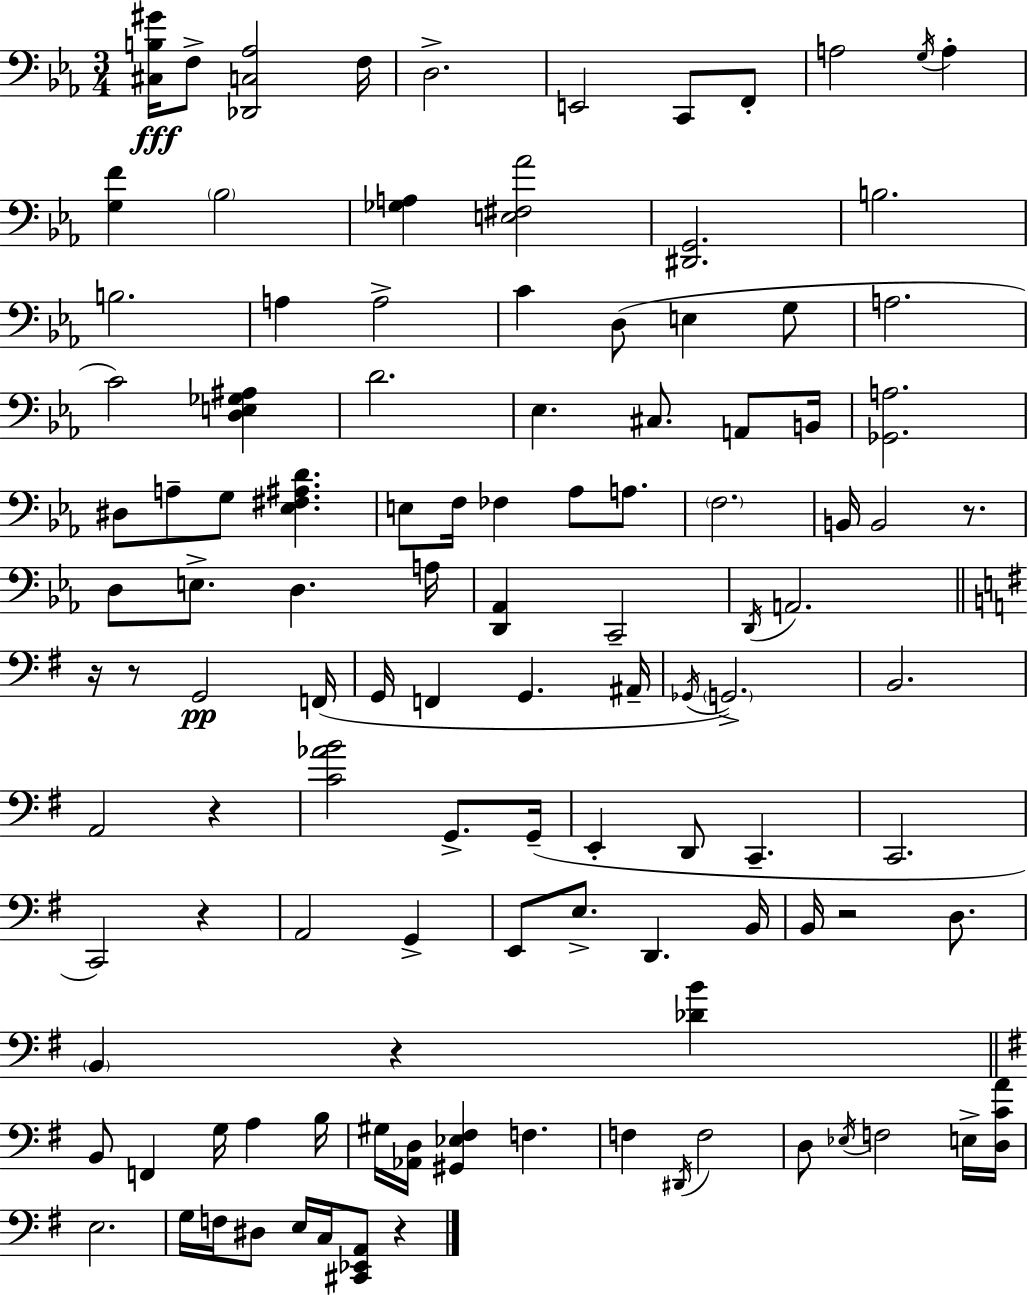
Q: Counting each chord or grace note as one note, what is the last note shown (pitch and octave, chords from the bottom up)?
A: [C#2,Eb2,A2]